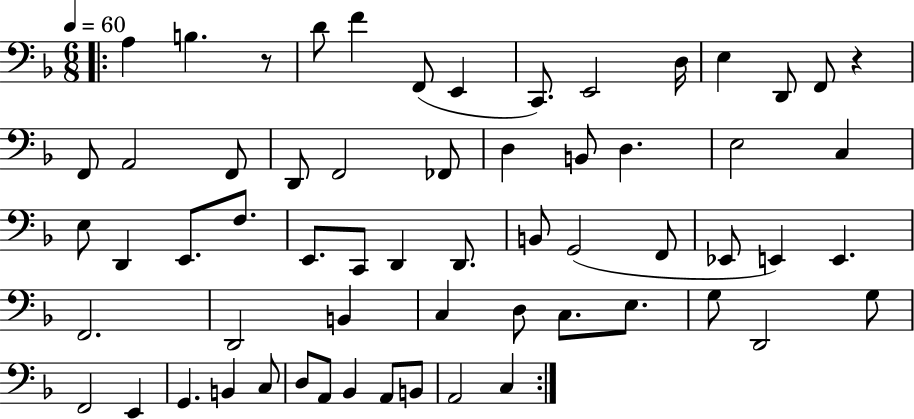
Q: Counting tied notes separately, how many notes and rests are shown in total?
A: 61